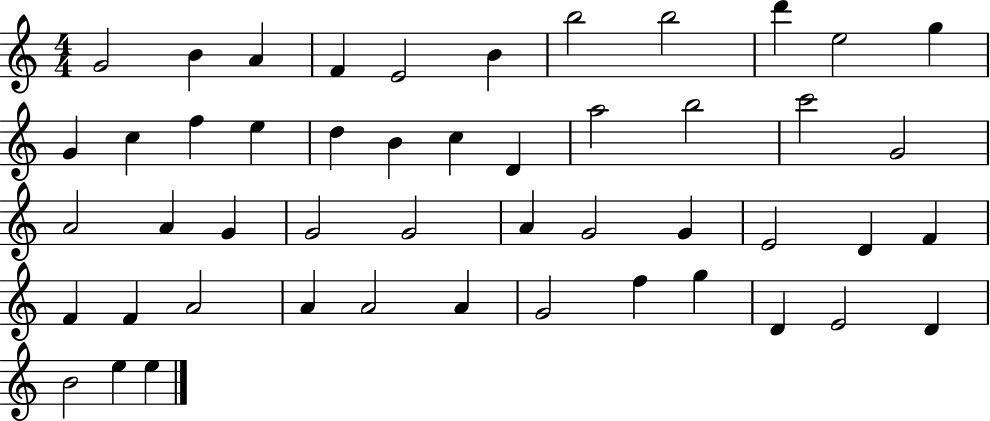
{
  \clef treble
  \numericTimeSignature
  \time 4/4
  \key c \major
  g'2 b'4 a'4 | f'4 e'2 b'4 | b''2 b''2 | d'''4 e''2 g''4 | \break g'4 c''4 f''4 e''4 | d''4 b'4 c''4 d'4 | a''2 b''2 | c'''2 g'2 | \break a'2 a'4 g'4 | g'2 g'2 | a'4 g'2 g'4 | e'2 d'4 f'4 | \break f'4 f'4 a'2 | a'4 a'2 a'4 | g'2 f''4 g''4 | d'4 e'2 d'4 | \break b'2 e''4 e''4 | \bar "|."
}